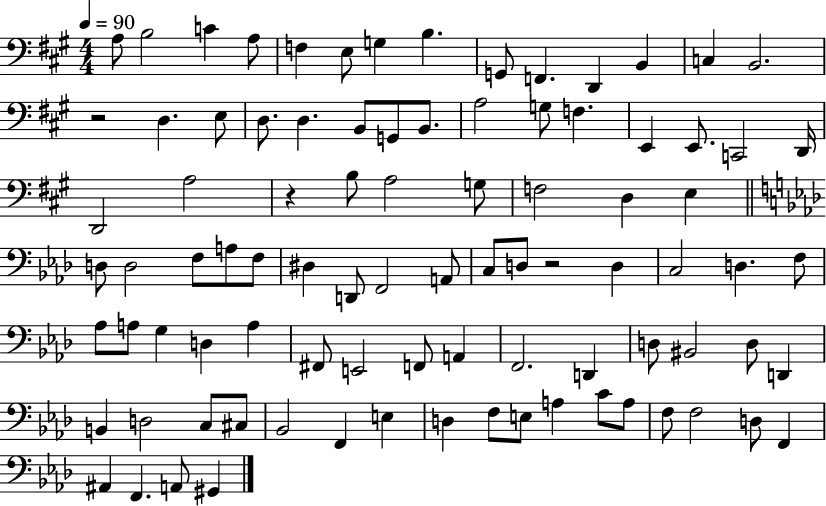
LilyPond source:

{
  \clef bass
  \numericTimeSignature
  \time 4/4
  \key a \major
  \tempo 4 = 90
  a8 b2 c'4 a8 | f4 e8 g4 b4. | g,8 f,4. d,4 b,4 | c4 b,2. | \break r2 d4. e8 | d8. d4. b,8 g,8 b,8. | a2 g8 f4. | e,4 e,8. c,2 d,16 | \break d,2 a2 | r4 b8 a2 g8 | f2 d4 e4 | \bar "||" \break \key aes \major d8 d2 f8 a8 f8 | dis4 d,8 f,2 a,8 | c8 d8 r2 d4 | c2 d4. f8 | \break aes8 a8 g4 d4 a4 | fis,8 e,2 f,8 a,4 | f,2. d,4 | d8 bis,2 d8 d,4 | \break b,4 d2 c8 cis8 | bes,2 f,4 e4 | d4 f8 e8 a4 c'8 a8 | f8 f2 d8 f,4 | \break ais,4 f,4. a,8 gis,4 | \bar "|."
}